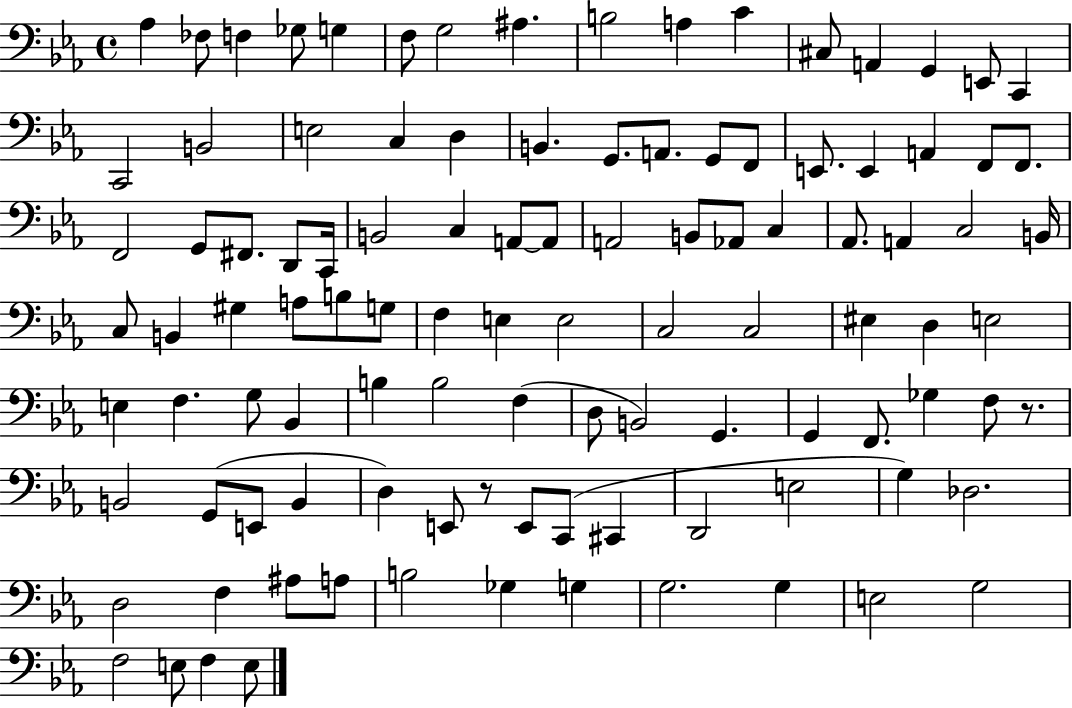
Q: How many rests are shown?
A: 2